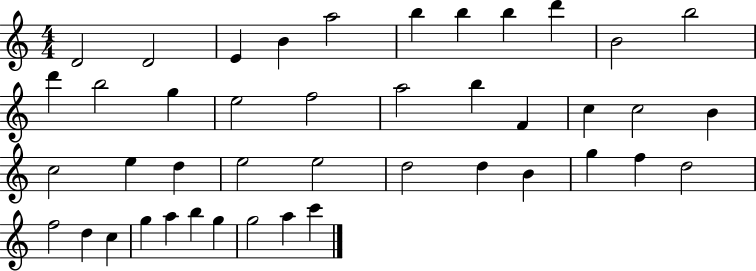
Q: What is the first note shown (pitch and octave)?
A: D4